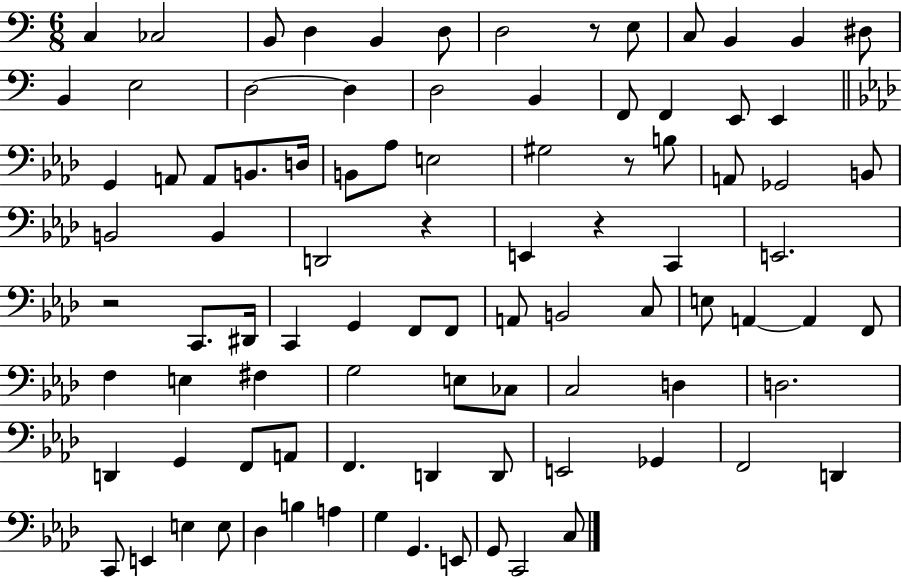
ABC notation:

X:1
T:
M:6/8
L:1/8
K:C clef=bass
C,2 _C,4 | B,, D,2 B,,2 D, | D,4 z E, | C, B,,2 B,,2 ^D, |
B,,2 E,4 | D,4- D,2 | D,4 B,,2 | F,, F,,2 E,, E,,2 ||
K:Fm clef=bass
G,,2 =A,, =A,, =B,,3/2 =D,/2 | =B,, A, =E,4 | ^G,4 z =B, | =A,, _G,,4 =B,, |
=B,,4 =B,,2 | =D,,4 z2 | =E,,2 z2 C,,2 | =E,,6 |
z4 C,,3/2 ^D,,/2 | C,,2 G,,2 F,, F,, | =A,, =B,,4 C, | =E, =A,,2- =A,,2 F,, |
F,2 =E,2 ^F,2 | G,4 =E, _C, | C,4 =D,2 | =D,6 |
=D,,2 G,,2 F,, =A,, | F,,3 =D,,2 =D,, | =E,,4 _G,,2 | F,,4 =D,,2 |
C,, =E,,2 =E,2 =E, | D,2 =B,2 =A,2 | G,2 G,,3 =E,, | G,, C,,4 C, |]